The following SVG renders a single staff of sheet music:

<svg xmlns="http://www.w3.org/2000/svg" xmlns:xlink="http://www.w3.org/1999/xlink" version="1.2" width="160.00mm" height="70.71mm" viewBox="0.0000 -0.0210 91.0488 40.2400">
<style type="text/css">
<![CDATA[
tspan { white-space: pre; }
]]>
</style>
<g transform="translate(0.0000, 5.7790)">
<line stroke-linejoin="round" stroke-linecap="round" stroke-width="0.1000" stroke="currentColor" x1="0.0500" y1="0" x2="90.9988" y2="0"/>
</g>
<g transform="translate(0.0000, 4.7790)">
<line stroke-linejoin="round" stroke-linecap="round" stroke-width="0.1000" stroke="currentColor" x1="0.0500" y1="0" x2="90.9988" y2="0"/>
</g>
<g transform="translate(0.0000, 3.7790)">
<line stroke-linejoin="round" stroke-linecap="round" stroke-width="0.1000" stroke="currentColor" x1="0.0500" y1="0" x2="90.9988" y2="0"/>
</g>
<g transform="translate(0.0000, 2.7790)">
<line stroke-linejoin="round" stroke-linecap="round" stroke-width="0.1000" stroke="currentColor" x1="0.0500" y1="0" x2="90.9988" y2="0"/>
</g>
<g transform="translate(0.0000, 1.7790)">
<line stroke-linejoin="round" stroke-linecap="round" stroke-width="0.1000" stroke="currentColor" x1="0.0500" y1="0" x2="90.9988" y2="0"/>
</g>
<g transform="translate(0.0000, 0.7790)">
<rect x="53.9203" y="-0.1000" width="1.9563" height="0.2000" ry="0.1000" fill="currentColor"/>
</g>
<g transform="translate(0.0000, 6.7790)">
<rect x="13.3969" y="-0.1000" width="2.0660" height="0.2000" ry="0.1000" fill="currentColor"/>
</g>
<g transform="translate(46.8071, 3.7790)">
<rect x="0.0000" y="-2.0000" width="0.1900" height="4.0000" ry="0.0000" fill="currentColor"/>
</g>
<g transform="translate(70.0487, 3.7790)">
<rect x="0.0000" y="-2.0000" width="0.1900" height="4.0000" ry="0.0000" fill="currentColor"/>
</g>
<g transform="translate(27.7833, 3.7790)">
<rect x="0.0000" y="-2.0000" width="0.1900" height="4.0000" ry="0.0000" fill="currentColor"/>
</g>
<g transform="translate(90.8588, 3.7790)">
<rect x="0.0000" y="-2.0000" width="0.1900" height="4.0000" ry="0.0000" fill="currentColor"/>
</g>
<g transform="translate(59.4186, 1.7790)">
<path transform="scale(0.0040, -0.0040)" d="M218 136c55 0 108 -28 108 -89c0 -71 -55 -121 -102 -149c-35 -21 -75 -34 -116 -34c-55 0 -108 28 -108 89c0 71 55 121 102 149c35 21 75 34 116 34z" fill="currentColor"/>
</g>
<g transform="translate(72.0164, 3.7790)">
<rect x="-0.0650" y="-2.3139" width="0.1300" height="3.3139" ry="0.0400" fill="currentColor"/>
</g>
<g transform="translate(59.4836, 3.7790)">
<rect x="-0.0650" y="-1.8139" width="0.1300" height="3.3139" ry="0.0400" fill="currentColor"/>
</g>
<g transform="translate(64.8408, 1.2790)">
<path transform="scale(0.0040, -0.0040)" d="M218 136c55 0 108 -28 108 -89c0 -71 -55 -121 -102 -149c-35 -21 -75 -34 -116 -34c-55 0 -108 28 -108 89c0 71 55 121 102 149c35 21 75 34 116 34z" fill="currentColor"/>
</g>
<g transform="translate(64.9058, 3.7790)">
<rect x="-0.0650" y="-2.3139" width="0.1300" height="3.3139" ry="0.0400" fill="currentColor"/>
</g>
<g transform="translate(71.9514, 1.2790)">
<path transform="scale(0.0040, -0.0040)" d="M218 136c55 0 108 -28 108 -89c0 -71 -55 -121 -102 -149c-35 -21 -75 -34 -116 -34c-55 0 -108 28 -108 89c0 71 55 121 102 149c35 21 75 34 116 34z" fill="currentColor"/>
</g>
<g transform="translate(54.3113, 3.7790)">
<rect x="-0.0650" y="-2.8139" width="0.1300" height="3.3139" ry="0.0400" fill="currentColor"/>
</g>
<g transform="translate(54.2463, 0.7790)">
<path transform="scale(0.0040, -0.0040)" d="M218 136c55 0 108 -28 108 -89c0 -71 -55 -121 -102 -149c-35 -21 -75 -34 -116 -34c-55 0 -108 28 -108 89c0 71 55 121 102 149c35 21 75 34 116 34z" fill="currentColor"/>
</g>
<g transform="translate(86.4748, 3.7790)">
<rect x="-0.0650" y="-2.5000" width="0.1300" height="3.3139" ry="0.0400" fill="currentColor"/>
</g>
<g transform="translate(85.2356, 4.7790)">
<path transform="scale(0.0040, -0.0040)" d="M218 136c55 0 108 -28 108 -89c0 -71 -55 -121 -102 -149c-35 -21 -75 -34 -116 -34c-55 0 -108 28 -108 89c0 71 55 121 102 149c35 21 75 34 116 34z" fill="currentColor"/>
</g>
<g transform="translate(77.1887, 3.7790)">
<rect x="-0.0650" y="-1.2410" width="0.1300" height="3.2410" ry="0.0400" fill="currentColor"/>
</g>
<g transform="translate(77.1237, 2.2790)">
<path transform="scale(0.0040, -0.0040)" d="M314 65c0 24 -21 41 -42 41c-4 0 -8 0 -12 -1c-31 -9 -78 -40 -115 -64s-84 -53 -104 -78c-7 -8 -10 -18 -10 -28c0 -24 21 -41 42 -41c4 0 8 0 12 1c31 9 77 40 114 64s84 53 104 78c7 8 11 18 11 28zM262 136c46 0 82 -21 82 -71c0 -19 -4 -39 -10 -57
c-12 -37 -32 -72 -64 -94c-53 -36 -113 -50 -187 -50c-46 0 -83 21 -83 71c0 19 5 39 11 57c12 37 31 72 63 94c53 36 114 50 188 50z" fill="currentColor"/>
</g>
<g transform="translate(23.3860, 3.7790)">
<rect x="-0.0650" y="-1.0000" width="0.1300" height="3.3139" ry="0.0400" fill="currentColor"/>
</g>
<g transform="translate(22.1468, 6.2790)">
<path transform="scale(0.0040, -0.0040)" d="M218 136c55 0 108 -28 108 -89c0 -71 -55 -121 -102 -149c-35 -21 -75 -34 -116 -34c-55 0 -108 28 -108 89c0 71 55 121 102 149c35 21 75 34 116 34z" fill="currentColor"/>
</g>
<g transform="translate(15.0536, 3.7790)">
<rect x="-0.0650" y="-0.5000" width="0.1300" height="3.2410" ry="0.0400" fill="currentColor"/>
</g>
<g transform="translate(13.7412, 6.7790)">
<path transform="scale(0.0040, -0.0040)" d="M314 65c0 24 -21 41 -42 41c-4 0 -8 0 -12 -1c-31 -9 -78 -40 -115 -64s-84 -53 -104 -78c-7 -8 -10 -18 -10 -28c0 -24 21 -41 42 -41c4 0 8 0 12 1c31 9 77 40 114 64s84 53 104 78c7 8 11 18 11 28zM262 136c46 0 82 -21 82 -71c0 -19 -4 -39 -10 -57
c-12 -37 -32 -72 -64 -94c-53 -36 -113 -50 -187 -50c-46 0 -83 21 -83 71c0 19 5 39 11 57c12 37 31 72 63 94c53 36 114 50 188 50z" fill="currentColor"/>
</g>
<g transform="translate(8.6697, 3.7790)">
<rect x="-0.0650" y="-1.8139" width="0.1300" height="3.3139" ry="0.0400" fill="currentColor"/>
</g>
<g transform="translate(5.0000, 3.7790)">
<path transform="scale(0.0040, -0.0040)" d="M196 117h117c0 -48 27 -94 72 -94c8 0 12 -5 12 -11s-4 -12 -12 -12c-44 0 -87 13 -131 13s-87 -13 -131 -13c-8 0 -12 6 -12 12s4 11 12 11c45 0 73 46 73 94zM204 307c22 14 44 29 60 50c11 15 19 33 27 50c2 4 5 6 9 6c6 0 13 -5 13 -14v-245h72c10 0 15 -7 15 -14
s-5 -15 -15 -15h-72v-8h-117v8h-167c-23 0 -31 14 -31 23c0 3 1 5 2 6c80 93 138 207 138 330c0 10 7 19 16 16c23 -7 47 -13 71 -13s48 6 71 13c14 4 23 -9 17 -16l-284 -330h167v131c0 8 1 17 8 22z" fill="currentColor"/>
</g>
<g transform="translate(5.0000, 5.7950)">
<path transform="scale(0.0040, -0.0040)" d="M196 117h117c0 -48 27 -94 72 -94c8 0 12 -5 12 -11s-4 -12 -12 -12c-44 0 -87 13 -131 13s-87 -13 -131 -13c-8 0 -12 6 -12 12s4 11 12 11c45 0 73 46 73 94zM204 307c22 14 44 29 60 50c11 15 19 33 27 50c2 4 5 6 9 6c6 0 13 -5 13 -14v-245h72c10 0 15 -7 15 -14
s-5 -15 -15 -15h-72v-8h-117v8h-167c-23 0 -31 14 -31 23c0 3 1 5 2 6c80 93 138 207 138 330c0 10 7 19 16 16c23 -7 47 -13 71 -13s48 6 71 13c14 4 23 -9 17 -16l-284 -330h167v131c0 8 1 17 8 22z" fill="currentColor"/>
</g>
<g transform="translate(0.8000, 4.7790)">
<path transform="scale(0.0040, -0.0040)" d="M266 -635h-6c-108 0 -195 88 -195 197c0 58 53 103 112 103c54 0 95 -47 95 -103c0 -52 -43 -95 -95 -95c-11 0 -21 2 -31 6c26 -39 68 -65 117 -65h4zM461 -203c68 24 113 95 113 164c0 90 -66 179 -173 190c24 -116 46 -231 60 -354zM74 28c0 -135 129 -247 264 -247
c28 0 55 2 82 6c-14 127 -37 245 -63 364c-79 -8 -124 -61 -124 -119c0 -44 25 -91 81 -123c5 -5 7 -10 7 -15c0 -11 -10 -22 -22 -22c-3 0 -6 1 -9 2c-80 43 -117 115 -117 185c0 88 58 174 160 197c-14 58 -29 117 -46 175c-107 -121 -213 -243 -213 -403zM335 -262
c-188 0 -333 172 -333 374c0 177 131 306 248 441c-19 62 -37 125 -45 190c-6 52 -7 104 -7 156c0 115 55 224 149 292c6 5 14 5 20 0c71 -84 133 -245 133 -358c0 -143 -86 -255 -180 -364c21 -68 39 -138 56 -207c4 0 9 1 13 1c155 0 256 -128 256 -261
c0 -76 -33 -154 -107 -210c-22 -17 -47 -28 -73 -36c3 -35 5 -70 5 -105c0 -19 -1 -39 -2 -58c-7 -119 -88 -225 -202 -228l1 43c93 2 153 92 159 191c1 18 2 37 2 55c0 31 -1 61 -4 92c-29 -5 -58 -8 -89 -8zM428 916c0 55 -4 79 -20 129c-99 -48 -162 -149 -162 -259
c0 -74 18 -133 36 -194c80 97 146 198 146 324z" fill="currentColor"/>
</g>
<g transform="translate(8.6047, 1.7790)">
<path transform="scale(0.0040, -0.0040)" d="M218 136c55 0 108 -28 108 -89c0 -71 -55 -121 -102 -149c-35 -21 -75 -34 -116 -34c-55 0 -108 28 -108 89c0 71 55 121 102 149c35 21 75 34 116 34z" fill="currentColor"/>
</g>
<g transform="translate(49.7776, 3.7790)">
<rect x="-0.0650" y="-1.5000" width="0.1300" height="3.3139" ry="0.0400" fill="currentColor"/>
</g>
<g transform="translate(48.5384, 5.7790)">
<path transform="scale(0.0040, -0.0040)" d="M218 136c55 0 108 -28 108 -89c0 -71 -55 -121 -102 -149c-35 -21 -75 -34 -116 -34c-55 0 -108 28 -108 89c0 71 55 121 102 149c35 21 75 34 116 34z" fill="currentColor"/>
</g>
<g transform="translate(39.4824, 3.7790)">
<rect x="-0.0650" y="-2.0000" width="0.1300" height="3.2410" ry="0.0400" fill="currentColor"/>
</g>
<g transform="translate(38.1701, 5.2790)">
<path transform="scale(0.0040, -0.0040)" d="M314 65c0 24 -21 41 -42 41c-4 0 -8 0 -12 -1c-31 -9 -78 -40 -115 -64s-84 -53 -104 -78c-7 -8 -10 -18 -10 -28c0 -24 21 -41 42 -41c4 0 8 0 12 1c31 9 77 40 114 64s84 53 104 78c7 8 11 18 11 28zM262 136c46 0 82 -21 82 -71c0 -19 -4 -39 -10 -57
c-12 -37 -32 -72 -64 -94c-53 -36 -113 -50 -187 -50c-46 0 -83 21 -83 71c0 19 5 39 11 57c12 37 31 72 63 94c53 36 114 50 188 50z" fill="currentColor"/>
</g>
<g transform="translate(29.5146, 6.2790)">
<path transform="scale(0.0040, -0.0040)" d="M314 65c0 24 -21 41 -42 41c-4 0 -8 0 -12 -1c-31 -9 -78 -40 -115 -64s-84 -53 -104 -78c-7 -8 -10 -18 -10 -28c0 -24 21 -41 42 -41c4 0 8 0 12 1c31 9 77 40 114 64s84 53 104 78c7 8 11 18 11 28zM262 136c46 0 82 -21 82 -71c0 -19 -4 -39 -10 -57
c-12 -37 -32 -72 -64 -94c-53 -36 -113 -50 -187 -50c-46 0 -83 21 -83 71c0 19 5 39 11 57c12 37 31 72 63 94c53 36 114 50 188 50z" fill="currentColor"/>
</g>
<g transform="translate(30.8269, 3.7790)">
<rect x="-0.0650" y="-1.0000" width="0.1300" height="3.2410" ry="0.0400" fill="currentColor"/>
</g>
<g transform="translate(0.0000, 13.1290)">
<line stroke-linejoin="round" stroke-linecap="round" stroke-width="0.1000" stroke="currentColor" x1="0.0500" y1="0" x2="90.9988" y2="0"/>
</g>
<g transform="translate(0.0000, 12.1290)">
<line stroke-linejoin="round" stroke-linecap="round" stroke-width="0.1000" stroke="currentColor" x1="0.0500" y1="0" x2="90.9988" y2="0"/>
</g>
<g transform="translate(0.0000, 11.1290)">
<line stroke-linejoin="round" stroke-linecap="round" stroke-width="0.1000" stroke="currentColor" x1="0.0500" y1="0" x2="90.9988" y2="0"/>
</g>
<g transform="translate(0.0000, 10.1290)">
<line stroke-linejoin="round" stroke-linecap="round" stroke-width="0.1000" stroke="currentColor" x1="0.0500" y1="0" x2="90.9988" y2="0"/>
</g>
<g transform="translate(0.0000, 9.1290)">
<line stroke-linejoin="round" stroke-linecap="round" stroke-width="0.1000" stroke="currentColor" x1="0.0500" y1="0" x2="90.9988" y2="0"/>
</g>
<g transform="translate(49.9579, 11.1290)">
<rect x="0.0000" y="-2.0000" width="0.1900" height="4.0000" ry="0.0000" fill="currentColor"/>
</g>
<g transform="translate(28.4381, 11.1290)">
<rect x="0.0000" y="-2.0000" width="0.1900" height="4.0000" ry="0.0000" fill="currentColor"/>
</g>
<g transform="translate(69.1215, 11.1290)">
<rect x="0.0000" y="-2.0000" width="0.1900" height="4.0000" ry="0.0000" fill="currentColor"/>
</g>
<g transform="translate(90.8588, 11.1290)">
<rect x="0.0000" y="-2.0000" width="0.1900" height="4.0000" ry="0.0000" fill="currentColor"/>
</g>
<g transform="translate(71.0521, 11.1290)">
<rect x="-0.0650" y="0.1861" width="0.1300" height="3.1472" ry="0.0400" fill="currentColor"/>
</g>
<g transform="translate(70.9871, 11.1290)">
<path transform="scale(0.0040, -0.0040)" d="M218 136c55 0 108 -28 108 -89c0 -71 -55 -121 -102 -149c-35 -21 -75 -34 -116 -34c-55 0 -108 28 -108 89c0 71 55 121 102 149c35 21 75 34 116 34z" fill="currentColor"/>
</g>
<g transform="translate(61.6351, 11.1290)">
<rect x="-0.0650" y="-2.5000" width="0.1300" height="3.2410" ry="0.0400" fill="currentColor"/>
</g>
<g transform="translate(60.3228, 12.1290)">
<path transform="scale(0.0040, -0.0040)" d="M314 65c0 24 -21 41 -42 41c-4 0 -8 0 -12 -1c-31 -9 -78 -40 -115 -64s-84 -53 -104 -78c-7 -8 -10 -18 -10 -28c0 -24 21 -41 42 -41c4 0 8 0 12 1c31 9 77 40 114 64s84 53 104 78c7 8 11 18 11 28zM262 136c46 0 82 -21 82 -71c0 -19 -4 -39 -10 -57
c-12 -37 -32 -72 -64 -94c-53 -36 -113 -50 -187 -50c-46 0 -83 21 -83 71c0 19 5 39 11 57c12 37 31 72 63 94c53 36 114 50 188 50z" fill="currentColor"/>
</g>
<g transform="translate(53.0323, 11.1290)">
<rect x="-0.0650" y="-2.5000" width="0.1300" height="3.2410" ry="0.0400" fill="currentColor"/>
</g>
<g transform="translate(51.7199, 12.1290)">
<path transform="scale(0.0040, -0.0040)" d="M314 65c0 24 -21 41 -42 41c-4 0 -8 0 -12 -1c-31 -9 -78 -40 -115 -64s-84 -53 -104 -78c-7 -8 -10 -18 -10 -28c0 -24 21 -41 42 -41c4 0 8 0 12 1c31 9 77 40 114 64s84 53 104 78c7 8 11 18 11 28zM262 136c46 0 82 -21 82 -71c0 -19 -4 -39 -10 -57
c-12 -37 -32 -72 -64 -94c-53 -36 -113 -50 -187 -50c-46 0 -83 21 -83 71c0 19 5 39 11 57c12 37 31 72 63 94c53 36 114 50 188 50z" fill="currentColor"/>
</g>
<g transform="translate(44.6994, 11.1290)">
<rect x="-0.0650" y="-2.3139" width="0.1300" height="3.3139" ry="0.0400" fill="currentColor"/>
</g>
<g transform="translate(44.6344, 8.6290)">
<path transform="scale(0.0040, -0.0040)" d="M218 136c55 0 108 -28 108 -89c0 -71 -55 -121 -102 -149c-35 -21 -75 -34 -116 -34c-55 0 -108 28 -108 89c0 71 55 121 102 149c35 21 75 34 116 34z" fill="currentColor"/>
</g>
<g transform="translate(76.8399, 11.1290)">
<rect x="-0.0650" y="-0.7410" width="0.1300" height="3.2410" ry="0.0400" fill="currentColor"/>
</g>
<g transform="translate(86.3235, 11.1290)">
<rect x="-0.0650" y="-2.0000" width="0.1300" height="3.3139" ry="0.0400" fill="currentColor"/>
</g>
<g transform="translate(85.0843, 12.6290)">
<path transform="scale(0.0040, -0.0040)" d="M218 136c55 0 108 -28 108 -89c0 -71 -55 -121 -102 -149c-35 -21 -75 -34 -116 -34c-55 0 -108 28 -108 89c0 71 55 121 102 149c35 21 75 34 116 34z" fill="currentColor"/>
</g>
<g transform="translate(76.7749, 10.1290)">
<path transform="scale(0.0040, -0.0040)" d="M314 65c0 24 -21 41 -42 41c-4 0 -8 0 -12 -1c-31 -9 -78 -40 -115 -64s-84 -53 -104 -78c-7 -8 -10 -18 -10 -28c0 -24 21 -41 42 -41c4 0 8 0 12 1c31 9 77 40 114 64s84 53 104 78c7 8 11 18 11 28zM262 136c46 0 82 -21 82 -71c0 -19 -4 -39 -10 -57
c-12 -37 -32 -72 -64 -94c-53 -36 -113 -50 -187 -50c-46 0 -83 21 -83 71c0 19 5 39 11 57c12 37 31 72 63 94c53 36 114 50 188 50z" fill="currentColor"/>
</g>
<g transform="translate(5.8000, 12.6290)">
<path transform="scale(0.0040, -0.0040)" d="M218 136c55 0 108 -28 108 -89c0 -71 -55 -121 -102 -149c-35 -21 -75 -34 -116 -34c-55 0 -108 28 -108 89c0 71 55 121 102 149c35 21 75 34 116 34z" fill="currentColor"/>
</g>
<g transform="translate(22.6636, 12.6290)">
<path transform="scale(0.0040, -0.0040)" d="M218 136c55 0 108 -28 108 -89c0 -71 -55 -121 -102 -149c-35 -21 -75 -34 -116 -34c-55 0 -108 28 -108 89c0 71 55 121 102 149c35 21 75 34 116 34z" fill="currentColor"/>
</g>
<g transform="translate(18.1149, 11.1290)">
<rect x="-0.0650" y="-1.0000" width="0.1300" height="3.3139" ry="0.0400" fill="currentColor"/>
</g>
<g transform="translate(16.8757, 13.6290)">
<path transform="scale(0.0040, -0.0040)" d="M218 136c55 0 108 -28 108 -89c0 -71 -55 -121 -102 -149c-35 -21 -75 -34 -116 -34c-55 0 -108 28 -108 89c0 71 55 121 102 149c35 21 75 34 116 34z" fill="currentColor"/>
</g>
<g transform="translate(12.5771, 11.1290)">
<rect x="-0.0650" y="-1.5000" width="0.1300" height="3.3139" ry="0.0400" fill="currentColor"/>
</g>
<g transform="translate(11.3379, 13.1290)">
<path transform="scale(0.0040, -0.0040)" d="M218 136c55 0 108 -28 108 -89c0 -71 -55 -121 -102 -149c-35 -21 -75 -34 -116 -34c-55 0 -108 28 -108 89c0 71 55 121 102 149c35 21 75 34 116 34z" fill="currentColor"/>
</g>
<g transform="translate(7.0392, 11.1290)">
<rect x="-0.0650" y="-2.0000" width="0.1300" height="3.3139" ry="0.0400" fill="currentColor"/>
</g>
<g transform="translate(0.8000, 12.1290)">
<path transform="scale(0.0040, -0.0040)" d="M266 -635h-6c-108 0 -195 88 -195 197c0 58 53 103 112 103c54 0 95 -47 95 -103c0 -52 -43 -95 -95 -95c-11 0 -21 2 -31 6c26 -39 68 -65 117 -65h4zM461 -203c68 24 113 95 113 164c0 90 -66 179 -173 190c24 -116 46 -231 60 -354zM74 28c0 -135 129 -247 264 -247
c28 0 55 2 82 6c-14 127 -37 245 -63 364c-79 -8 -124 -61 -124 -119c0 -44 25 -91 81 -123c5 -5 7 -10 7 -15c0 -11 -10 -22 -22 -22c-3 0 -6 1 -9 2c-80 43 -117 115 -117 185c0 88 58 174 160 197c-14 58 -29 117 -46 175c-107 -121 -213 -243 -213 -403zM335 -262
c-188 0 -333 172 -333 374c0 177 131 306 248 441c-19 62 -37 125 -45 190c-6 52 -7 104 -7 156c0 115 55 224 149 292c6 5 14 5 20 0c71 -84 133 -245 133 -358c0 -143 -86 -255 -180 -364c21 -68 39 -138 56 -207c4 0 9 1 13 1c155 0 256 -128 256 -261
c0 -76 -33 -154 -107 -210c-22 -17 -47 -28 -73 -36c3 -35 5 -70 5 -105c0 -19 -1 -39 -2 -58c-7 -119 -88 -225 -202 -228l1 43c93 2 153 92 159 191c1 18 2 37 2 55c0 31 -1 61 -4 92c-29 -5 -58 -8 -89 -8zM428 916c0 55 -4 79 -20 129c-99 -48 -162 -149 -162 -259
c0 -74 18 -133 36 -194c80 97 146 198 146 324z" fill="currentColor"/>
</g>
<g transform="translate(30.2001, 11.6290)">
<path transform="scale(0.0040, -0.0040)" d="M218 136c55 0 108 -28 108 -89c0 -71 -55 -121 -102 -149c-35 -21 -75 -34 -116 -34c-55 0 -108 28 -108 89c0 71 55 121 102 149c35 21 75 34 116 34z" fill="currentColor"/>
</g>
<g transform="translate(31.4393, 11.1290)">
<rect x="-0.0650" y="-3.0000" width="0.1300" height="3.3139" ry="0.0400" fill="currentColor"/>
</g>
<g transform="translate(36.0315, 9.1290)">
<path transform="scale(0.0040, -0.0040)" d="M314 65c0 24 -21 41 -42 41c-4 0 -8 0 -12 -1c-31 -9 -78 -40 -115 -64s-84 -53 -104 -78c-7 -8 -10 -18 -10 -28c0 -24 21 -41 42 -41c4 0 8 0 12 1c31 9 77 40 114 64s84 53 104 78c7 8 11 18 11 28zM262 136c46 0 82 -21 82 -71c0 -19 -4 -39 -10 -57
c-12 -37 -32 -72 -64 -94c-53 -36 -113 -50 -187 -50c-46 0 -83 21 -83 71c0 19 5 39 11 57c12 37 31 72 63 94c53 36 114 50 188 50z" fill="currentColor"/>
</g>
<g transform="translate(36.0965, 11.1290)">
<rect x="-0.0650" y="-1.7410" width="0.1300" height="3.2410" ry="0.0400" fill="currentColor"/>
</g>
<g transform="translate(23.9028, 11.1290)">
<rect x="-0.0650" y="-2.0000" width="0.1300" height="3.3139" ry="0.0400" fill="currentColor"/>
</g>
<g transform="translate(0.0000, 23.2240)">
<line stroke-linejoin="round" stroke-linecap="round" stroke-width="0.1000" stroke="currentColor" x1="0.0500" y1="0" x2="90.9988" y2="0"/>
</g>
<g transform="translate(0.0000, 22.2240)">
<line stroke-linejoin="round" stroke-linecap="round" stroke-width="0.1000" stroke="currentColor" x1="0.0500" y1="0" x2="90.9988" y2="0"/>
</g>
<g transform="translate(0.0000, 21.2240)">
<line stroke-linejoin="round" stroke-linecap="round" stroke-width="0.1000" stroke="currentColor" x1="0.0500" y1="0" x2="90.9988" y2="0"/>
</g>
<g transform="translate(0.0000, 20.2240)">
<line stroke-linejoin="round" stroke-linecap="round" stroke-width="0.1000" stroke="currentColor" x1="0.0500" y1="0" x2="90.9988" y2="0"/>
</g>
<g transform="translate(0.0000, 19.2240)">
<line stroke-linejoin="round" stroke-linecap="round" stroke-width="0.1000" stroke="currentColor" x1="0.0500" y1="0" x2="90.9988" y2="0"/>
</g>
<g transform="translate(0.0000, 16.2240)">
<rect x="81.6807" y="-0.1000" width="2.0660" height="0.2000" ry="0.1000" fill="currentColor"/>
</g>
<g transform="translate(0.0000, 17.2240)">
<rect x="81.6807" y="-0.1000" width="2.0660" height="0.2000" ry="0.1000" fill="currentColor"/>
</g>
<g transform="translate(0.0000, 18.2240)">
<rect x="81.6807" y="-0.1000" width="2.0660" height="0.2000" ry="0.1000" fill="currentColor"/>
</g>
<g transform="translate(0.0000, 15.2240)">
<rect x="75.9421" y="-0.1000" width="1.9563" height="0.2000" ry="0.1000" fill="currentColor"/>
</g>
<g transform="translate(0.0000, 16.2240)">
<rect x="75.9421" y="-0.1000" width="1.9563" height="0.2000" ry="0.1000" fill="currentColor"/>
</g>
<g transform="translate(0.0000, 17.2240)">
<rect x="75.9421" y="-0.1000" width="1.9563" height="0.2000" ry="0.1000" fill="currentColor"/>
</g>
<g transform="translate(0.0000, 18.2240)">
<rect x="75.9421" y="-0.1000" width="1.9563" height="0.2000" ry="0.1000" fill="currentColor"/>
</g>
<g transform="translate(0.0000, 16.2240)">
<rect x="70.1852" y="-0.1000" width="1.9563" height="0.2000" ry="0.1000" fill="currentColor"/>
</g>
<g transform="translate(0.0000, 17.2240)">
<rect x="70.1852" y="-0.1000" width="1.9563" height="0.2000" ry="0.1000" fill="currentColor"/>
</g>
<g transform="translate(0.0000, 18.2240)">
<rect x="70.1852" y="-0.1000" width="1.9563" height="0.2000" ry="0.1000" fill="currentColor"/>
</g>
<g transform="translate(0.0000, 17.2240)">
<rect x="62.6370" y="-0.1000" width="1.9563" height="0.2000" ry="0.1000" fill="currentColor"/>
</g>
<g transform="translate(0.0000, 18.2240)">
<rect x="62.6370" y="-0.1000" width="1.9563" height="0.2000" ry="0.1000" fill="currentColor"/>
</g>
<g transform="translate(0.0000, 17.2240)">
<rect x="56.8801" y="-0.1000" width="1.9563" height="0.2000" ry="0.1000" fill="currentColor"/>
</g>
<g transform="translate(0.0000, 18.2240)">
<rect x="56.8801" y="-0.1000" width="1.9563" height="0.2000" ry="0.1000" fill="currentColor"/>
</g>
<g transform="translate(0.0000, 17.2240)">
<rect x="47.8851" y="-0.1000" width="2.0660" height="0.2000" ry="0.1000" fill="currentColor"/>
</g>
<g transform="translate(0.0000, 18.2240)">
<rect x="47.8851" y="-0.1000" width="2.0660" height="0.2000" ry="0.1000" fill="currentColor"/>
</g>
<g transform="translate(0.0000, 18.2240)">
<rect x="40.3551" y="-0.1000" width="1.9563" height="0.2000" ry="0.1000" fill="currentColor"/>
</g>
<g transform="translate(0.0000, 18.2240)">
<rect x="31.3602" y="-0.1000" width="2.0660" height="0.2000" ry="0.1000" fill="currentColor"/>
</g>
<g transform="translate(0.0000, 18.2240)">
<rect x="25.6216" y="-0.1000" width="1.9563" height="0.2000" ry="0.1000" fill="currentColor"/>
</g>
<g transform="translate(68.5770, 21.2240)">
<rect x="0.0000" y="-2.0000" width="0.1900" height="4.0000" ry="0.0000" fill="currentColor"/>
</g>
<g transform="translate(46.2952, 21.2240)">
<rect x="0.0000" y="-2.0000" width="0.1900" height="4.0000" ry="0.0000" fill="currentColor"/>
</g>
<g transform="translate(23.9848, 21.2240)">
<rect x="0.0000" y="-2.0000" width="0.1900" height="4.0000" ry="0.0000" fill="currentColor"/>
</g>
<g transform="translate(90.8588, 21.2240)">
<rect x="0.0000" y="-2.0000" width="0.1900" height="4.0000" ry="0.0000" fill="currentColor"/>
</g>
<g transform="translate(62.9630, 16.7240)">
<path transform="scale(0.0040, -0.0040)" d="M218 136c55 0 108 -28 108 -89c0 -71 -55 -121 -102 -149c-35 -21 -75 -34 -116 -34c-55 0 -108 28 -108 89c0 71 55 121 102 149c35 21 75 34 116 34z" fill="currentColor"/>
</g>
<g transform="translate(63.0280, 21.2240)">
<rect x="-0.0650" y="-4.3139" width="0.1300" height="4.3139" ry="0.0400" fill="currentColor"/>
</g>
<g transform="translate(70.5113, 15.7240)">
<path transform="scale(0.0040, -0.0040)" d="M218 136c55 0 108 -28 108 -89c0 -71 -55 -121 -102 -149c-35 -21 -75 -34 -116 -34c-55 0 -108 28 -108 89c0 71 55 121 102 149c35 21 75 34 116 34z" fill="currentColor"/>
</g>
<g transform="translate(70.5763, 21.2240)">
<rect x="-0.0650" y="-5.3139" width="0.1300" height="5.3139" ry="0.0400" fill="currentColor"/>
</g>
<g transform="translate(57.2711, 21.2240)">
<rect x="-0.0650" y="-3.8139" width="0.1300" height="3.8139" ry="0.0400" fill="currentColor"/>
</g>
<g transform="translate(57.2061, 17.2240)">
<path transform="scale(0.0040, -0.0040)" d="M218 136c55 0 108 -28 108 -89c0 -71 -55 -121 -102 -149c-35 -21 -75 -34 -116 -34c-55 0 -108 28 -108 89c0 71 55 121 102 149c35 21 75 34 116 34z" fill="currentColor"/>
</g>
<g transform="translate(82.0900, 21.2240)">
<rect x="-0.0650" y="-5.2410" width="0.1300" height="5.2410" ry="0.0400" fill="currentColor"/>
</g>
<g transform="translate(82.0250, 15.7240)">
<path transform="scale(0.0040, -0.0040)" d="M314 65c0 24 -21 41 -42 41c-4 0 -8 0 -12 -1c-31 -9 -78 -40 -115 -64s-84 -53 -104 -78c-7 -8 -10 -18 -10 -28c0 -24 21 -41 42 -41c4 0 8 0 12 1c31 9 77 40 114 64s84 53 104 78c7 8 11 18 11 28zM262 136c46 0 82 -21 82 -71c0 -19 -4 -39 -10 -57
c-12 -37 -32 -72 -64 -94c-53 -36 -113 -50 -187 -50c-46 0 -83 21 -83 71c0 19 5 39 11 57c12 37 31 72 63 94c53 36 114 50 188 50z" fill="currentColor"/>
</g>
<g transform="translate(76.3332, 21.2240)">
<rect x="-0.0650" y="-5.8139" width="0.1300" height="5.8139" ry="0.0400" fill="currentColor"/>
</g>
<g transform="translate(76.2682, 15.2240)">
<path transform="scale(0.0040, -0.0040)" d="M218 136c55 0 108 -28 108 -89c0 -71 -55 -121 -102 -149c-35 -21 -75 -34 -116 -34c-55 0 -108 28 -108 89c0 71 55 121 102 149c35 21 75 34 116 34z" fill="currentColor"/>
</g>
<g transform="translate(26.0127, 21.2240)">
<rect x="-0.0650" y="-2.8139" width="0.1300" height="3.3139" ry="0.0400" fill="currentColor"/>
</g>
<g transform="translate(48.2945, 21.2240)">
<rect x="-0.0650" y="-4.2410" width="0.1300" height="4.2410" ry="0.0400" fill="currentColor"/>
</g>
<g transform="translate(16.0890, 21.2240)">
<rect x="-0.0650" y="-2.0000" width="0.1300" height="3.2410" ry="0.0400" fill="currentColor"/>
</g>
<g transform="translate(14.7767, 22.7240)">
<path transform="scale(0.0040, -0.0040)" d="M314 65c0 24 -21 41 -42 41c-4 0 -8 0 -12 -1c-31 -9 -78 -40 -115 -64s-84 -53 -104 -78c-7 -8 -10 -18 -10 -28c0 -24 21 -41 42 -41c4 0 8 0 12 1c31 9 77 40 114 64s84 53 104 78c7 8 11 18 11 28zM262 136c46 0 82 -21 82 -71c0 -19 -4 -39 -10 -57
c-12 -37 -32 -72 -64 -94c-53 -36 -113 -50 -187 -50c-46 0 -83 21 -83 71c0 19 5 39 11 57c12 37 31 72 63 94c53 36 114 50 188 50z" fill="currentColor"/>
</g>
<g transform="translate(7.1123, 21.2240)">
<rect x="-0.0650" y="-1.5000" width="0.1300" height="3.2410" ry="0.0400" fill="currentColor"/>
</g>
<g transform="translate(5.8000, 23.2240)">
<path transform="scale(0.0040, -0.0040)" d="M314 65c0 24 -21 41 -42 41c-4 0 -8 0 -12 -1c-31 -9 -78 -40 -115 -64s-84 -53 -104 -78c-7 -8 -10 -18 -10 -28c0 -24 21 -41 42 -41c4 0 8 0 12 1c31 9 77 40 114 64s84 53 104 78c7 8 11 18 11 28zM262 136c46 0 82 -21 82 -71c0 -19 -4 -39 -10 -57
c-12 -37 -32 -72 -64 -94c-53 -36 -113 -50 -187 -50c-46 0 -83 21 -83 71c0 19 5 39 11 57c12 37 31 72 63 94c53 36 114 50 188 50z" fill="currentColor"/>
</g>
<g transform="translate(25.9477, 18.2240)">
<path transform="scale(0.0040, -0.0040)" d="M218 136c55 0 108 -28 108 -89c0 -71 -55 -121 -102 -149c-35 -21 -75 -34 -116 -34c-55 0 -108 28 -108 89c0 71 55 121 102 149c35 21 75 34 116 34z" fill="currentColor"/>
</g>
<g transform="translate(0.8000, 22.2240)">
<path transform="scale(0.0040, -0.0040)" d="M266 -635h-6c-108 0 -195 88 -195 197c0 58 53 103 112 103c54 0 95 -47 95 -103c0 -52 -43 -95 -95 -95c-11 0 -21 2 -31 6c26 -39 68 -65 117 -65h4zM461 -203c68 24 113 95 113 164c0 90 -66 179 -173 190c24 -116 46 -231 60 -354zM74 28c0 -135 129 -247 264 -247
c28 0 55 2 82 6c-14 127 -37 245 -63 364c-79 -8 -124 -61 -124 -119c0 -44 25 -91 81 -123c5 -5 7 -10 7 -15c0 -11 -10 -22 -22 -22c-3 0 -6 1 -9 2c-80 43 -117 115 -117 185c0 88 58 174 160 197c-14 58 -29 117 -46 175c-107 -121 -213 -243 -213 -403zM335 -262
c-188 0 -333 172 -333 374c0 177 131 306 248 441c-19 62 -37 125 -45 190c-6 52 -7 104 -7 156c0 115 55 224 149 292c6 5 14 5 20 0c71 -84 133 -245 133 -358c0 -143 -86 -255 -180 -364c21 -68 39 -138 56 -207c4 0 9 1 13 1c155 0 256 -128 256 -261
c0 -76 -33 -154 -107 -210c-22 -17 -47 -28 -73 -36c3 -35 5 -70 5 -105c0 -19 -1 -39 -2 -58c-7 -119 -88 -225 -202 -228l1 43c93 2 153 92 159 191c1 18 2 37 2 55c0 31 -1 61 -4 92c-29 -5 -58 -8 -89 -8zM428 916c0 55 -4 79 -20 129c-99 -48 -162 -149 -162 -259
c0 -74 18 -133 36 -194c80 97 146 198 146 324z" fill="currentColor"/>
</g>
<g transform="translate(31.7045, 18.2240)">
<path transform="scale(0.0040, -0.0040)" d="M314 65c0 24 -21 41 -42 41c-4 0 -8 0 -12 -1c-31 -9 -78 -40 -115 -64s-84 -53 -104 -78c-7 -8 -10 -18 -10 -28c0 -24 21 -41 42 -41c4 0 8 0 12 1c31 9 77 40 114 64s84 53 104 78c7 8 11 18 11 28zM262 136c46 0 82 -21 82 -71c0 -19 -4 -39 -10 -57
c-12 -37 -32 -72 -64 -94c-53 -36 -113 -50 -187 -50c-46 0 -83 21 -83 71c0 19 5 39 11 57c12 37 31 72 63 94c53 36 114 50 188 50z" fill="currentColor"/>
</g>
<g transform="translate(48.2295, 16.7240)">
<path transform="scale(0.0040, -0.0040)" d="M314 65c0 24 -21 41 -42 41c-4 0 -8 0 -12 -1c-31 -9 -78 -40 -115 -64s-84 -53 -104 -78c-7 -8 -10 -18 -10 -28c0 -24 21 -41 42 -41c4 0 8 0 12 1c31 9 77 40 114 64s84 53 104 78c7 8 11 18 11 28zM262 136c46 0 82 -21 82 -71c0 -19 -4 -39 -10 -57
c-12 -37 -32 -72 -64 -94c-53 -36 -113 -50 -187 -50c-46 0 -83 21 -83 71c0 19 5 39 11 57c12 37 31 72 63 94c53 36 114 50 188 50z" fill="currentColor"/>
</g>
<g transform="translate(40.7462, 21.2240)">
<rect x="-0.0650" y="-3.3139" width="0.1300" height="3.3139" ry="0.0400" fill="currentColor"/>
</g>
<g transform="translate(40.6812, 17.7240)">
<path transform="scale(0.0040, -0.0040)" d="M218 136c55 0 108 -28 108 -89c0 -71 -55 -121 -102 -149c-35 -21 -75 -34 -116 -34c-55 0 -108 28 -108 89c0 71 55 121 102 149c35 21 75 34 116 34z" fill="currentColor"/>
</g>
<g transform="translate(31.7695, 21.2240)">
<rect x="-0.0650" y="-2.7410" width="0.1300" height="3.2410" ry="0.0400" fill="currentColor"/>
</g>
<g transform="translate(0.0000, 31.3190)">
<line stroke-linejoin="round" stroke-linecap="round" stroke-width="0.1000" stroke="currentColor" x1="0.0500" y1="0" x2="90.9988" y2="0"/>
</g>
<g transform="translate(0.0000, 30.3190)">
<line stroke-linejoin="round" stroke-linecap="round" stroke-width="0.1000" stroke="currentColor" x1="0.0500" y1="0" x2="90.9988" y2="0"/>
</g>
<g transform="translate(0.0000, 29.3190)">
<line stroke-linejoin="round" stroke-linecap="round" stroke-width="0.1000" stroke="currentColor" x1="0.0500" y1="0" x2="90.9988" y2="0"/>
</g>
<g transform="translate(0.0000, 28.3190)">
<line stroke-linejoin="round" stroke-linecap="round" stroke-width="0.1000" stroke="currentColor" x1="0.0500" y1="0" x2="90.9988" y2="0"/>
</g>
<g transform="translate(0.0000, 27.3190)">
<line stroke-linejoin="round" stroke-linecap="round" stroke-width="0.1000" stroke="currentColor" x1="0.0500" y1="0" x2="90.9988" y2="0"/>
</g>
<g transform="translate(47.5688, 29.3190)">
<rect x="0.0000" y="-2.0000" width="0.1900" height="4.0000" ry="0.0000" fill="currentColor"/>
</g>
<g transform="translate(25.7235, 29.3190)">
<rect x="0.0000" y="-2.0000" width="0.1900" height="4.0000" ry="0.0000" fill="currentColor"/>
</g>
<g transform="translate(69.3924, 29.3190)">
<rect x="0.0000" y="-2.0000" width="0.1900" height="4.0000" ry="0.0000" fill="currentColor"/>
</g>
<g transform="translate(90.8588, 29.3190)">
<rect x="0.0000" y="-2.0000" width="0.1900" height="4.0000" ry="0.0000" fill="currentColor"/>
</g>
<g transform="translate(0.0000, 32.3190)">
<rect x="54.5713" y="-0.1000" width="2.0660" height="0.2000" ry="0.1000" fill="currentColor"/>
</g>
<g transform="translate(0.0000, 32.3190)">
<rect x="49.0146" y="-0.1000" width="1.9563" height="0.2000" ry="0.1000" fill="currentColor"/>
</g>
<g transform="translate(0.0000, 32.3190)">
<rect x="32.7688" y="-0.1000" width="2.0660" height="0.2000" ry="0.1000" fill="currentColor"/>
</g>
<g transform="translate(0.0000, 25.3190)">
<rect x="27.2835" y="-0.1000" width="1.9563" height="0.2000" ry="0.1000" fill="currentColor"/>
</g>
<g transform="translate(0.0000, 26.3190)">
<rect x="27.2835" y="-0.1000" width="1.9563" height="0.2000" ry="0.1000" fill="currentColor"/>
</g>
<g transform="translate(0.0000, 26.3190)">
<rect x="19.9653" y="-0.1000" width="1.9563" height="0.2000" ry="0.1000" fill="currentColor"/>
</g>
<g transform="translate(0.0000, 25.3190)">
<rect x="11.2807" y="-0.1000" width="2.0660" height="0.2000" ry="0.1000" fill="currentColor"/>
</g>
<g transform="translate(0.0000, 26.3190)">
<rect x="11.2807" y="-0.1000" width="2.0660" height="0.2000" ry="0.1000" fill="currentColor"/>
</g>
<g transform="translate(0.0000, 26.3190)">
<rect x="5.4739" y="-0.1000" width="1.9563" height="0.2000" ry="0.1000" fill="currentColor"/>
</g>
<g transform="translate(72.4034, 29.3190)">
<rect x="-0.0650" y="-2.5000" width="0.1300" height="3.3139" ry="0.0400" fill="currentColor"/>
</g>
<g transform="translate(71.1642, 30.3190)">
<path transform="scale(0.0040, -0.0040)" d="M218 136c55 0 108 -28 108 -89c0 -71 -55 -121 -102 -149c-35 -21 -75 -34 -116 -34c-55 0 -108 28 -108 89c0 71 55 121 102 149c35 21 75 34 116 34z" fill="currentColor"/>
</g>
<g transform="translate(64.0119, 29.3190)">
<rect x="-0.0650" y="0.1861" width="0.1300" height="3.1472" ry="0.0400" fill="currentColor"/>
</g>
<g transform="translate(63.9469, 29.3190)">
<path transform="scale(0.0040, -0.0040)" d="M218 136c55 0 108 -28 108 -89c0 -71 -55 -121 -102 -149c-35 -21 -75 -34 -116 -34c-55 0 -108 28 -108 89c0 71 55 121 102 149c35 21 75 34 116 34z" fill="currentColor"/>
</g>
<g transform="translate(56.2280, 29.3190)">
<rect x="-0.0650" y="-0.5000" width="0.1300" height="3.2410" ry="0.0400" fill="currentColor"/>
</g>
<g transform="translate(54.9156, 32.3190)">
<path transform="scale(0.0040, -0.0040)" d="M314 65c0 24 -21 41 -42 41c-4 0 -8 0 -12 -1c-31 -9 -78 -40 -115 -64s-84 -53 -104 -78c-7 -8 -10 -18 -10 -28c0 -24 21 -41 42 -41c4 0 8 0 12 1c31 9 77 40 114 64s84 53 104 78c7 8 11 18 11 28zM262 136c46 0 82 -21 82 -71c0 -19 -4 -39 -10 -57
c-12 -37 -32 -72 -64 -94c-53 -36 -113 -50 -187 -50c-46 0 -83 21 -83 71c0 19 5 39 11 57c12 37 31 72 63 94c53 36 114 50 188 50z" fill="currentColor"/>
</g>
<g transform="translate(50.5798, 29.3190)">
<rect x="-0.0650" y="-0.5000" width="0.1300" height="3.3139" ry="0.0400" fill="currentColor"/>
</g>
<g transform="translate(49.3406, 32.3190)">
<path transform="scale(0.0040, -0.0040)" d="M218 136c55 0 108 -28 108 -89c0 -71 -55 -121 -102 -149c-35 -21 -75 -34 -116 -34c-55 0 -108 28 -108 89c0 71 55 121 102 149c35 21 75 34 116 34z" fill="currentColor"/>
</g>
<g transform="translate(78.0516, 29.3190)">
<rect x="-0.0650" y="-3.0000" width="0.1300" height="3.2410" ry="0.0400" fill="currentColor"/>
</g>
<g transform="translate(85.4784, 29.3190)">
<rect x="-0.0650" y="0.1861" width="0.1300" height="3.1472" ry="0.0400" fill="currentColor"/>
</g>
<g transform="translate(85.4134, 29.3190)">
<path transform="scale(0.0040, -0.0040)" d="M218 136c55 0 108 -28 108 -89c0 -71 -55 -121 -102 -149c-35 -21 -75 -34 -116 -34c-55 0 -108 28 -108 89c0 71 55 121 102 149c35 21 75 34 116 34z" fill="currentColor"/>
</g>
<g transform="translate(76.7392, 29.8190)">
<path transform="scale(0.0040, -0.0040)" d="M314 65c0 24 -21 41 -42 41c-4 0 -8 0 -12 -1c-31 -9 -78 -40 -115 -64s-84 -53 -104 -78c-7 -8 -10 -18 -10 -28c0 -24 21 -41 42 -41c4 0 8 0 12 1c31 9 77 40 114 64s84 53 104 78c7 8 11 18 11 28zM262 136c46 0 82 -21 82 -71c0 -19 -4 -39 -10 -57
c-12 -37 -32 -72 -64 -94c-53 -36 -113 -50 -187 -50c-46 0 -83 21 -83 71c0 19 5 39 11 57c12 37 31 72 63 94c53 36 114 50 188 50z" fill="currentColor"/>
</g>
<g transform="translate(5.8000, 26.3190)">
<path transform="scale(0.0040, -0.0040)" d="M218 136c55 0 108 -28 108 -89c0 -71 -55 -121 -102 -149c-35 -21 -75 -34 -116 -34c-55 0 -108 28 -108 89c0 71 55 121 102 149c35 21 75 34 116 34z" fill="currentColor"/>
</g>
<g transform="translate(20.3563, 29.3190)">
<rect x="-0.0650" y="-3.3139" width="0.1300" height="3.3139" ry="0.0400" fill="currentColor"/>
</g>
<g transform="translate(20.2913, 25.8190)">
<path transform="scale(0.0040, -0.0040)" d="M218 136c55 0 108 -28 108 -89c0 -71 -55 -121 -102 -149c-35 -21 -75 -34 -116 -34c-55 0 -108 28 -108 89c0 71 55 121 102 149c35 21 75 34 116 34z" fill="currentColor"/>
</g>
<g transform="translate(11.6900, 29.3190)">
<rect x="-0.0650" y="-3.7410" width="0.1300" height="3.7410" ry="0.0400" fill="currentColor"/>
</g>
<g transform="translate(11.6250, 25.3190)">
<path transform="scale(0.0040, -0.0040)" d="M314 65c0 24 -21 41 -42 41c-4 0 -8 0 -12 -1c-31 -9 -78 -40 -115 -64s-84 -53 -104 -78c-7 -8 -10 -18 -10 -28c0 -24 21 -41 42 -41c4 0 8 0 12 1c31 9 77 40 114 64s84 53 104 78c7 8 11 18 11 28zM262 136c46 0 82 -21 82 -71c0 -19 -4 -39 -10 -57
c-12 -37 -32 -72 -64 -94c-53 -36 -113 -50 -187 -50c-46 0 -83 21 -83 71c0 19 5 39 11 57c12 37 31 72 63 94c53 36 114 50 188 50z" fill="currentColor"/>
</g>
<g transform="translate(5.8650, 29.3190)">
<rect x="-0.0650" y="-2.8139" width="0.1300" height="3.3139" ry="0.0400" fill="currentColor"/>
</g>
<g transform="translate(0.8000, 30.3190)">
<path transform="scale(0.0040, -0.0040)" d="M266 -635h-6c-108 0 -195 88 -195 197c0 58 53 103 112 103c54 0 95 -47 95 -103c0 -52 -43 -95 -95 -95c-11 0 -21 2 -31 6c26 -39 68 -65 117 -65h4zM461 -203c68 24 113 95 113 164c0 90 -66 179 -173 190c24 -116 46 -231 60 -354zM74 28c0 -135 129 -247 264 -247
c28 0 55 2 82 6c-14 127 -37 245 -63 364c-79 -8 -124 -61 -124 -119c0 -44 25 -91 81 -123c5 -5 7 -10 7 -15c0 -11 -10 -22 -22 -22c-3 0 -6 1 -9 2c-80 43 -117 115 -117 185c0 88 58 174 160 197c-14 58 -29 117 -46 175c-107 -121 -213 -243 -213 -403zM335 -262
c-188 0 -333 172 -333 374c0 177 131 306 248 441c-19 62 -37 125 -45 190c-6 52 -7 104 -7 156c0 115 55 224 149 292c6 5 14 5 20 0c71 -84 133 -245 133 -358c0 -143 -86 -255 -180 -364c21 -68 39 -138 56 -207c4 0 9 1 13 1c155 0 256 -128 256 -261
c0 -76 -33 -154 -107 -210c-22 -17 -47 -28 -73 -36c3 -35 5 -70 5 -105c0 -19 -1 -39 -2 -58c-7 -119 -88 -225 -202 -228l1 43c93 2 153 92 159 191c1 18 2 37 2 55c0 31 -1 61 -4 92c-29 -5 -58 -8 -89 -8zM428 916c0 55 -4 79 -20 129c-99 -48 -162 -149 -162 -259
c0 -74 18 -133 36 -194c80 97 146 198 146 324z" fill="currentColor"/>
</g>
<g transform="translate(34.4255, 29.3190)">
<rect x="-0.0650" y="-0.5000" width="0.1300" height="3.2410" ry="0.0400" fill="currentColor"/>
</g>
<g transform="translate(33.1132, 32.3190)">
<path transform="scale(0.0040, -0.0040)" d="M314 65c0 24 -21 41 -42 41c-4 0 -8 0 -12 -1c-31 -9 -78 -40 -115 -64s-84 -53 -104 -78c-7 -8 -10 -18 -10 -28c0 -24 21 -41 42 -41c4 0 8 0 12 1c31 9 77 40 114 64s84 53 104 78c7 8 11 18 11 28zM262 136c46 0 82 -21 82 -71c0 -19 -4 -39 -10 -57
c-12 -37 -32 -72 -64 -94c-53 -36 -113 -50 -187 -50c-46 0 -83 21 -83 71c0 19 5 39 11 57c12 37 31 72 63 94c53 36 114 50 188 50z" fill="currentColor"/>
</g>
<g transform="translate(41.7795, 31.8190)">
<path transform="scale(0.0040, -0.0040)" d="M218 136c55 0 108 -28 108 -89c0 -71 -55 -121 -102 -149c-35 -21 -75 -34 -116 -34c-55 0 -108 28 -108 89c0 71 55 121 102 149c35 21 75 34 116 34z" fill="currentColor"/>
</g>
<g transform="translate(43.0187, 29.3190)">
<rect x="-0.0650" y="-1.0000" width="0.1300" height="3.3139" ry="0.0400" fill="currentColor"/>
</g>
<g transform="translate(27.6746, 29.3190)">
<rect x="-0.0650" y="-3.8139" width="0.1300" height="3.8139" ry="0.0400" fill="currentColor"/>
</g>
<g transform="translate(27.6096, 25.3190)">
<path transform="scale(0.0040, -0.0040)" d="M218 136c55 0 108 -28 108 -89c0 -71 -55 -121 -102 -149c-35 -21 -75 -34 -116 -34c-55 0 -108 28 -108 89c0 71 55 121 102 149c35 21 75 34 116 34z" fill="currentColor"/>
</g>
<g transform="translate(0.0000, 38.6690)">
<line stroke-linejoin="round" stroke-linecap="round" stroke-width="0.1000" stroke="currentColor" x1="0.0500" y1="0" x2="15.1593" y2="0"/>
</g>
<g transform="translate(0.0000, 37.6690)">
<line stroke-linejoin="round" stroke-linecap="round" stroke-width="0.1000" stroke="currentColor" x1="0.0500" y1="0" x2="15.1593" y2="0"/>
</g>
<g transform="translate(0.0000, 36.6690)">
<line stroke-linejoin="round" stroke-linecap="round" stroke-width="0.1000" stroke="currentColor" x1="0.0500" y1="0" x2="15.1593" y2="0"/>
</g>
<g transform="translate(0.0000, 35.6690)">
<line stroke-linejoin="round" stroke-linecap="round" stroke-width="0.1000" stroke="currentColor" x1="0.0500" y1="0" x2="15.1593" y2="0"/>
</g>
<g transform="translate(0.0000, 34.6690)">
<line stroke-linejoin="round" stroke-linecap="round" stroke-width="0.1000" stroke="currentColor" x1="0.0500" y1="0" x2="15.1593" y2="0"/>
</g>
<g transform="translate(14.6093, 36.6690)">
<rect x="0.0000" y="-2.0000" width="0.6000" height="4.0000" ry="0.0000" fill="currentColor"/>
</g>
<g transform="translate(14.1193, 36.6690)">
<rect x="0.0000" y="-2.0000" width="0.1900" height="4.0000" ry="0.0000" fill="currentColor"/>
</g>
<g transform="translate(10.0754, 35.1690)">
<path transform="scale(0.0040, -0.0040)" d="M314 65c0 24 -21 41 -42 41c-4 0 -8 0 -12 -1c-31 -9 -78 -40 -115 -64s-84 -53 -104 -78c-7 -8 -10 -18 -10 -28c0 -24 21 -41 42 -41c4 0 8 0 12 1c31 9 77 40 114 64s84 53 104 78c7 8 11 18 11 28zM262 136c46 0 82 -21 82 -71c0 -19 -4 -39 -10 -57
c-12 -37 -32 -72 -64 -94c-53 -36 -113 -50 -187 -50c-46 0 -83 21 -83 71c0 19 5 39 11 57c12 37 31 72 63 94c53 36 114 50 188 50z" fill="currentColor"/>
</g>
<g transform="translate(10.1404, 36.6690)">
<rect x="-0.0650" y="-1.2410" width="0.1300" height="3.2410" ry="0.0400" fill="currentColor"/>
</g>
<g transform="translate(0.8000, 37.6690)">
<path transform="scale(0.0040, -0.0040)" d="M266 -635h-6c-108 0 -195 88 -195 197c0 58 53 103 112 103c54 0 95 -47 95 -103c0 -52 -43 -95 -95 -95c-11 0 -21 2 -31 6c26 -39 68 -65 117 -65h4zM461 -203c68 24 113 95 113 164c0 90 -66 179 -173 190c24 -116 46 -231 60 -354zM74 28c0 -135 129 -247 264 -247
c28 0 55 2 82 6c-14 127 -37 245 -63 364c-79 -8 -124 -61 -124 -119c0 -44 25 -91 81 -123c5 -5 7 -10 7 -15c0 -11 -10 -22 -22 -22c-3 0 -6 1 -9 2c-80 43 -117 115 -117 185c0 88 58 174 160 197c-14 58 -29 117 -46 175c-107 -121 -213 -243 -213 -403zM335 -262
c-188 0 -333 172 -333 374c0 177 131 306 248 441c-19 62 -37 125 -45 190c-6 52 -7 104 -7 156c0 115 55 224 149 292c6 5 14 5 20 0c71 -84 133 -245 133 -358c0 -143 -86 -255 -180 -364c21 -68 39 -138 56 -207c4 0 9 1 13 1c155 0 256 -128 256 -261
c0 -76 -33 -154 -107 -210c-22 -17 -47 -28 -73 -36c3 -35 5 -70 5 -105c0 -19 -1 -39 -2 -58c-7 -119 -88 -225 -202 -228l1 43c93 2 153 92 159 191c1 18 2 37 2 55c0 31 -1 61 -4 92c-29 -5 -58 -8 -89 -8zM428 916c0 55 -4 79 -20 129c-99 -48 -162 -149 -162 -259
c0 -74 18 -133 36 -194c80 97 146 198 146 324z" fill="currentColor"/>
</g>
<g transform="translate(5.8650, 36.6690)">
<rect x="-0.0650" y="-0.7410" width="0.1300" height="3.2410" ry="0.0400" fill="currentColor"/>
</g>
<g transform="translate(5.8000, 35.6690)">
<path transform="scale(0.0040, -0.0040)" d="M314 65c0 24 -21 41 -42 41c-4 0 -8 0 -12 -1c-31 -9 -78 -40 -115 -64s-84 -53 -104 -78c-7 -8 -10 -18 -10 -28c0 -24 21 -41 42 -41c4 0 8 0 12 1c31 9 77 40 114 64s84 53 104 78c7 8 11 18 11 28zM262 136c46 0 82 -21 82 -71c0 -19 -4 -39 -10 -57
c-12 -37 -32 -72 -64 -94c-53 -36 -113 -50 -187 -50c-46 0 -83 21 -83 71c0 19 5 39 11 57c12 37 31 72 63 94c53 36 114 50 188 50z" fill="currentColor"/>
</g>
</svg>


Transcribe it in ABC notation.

X:1
T:
M:4/4
L:1/8
K:C
f2 C4 D2 | D4 F4 | E2 a2 f2 g2 | g2 e4 G2 |
F2 E2 D2 F2 | A2 f4 g2 | G4 G4 | B2 d4 F2 |
E4 F4 | a2 a4 b2 | d'4 c'2 d'2 | f'2 g'2 f'4 |
a2 c'4 b2 | c'2 C4 D2 | C2 C4 B2 | G2 A4 B2 |
d4 e4 |]